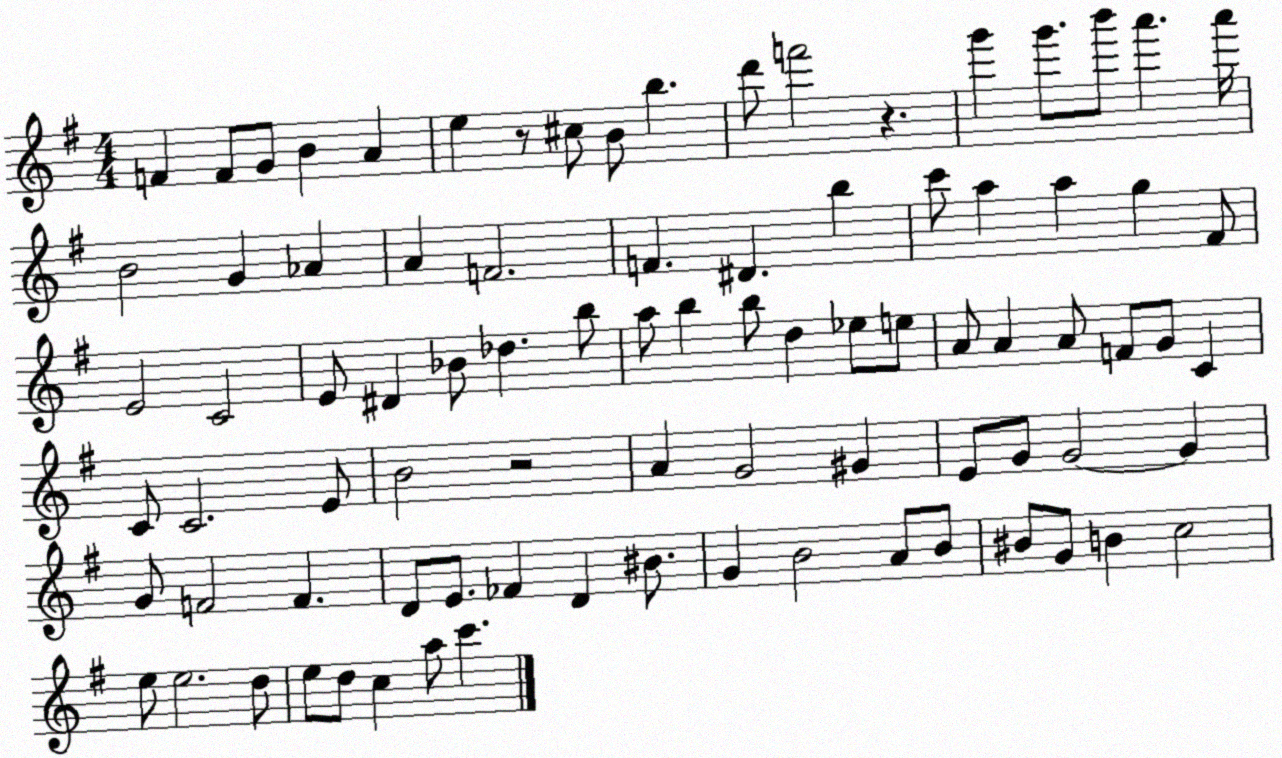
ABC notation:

X:1
T:
M:4/4
L:1/8
K:G
=F2 =F G B2 A2 | e2 z ^c B b3 | d' =f'4 z3 | g'2 g'3/2 b' a'3 a'/2 |
B4 G2 _A2 | A2 =F6 | =F3 ^D3 b2 | c' a2 a2 g2 F |
E4 C4 | E ^D2 _B _d3 =b | a b2 b d2 _e =e | A A2 A =F G C2 |
C C6 E | B4 z4 | A2 G4 ^G2 | E G G4- G2 |
G =F4 =F3 | D E3/2 _F2 D2 ^B3/2 | G2 B4 A B | ^B G =B2 c4 |
e e6 d | e d c2 a c'3 |]